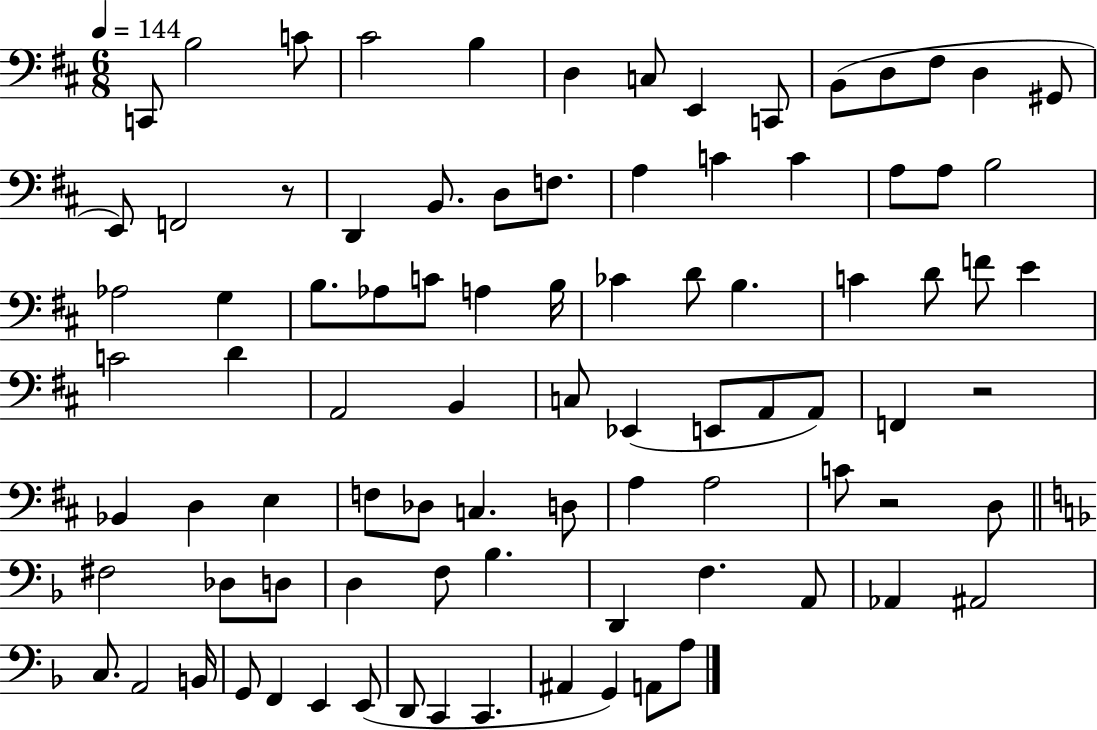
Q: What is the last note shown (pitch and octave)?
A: A3